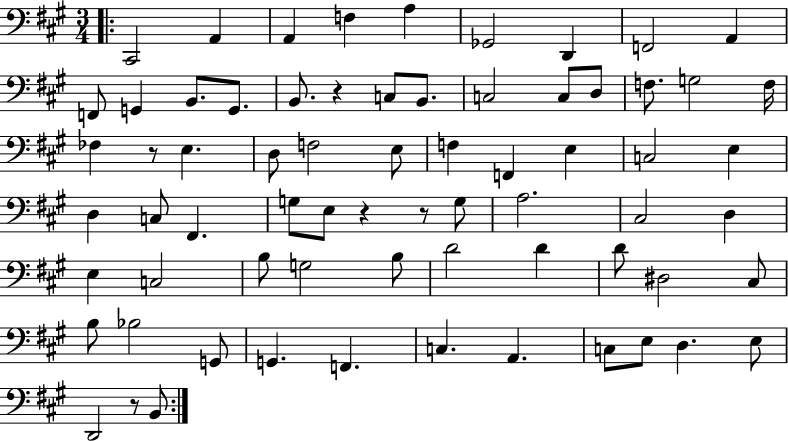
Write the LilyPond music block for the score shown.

{
  \clef bass
  \numericTimeSignature
  \time 3/4
  \key a \major
  \repeat volta 2 { \bar ".|:" cis,2 a,4 | a,4 f4 a4 | ges,2 d,4 | f,2 a,4 | \break f,8 g,4 b,8. g,8. | b,8. r4 c8 b,8. | c2 c8 d8 | f8. g2 f16 | \break fes4 r8 e4. | d8 f2 e8 | f4 f,4 e4 | c2 e4 | \break d4 c8 fis,4. | g8 e8 r4 r8 g8 | a2. | cis2 d4 | \break e4 c2 | b8 g2 b8 | d'2 d'4 | d'8 dis2 cis8 | \break b8 bes2 g,8 | g,4. f,4. | c4. a,4. | c8 e8 d4. e8 | \break d,2 r8 b,8 | }
}